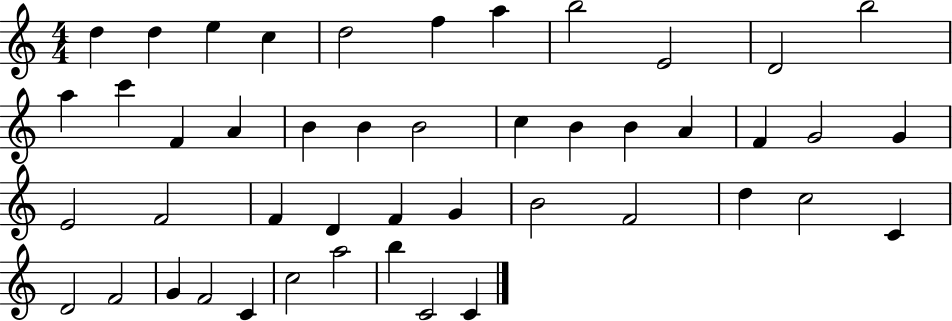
{
  \clef treble
  \numericTimeSignature
  \time 4/4
  \key c \major
  d''4 d''4 e''4 c''4 | d''2 f''4 a''4 | b''2 e'2 | d'2 b''2 | \break a''4 c'''4 f'4 a'4 | b'4 b'4 b'2 | c''4 b'4 b'4 a'4 | f'4 g'2 g'4 | \break e'2 f'2 | f'4 d'4 f'4 g'4 | b'2 f'2 | d''4 c''2 c'4 | \break d'2 f'2 | g'4 f'2 c'4 | c''2 a''2 | b''4 c'2 c'4 | \break \bar "|."
}